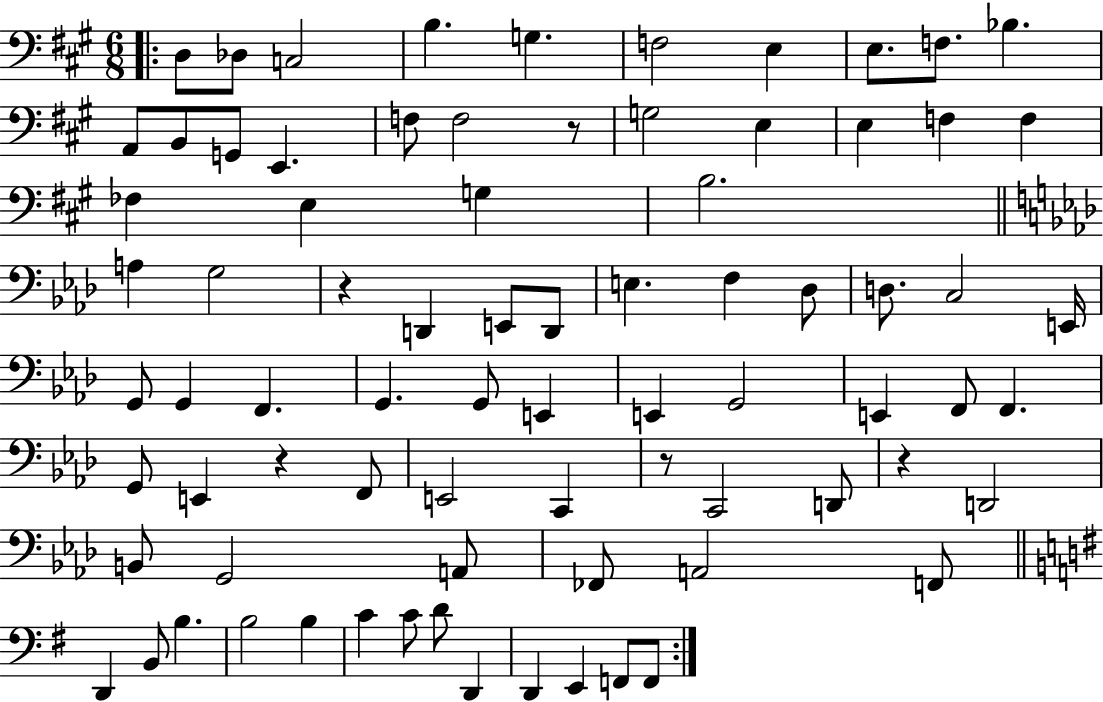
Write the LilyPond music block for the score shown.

{
  \clef bass
  \numericTimeSignature
  \time 6/8
  \key a \major
  \repeat volta 2 { \bar ".|:" d8 des8 c2 | b4. g4. | f2 e4 | e8. f8. bes4. | \break a,8 b,8 g,8 e,4. | f8 f2 r8 | g2 e4 | e4 f4 f4 | \break fes4 e4 g4 | b2. | \bar "||" \break \key aes \major a4 g2 | r4 d,4 e,8 d,8 | e4. f4 des8 | d8. c2 e,16 | \break g,8 g,4 f,4. | g,4. g,8 e,4 | e,4 g,2 | e,4 f,8 f,4. | \break g,8 e,4 r4 f,8 | e,2 c,4 | r8 c,2 d,8 | r4 d,2 | \break b,8 g,2 a,8 | fes,8 a,2 f,8 | \bar "||" \break \key g \major d,4 b,8 b4. | b2 b4 | c'4 c'8 d'8 d,4 | d,4 e,4 f,8 f,8 | \break }
}